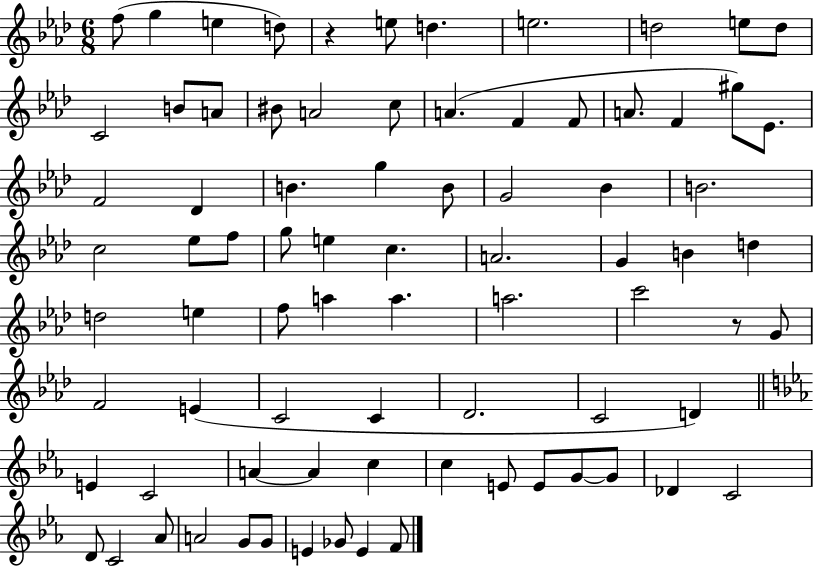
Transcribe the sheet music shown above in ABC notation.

X:1
T:
M:6/8
L:1/8
K:Ab
(f g2 =e2 =d) | z2 =e =d3 | =e6 | =d4 =e =d |
C4 =B =A | ^B =A4 c | (=A3 F2 F | =A3/2 F2 ^g) E3/2 |
F4 D2 | =B3 g2 =B | G4 B2 | =B6 |
c4 e f | g =e2 c3 | =A6 | G2 =B2 =d2 |
=d4 =e2 | f =a2 =a3 | =a6 | c'4 z G |
F4 (=E2 | C4 C2 | D6 | C4 =D2) ||
K:Eb
=E2 C4 | =A2- =A2 c2 | c2 =E =E G- G | _D2 C4 |
D C4 A | =A4 G G | =E2 _G =E2 F |]